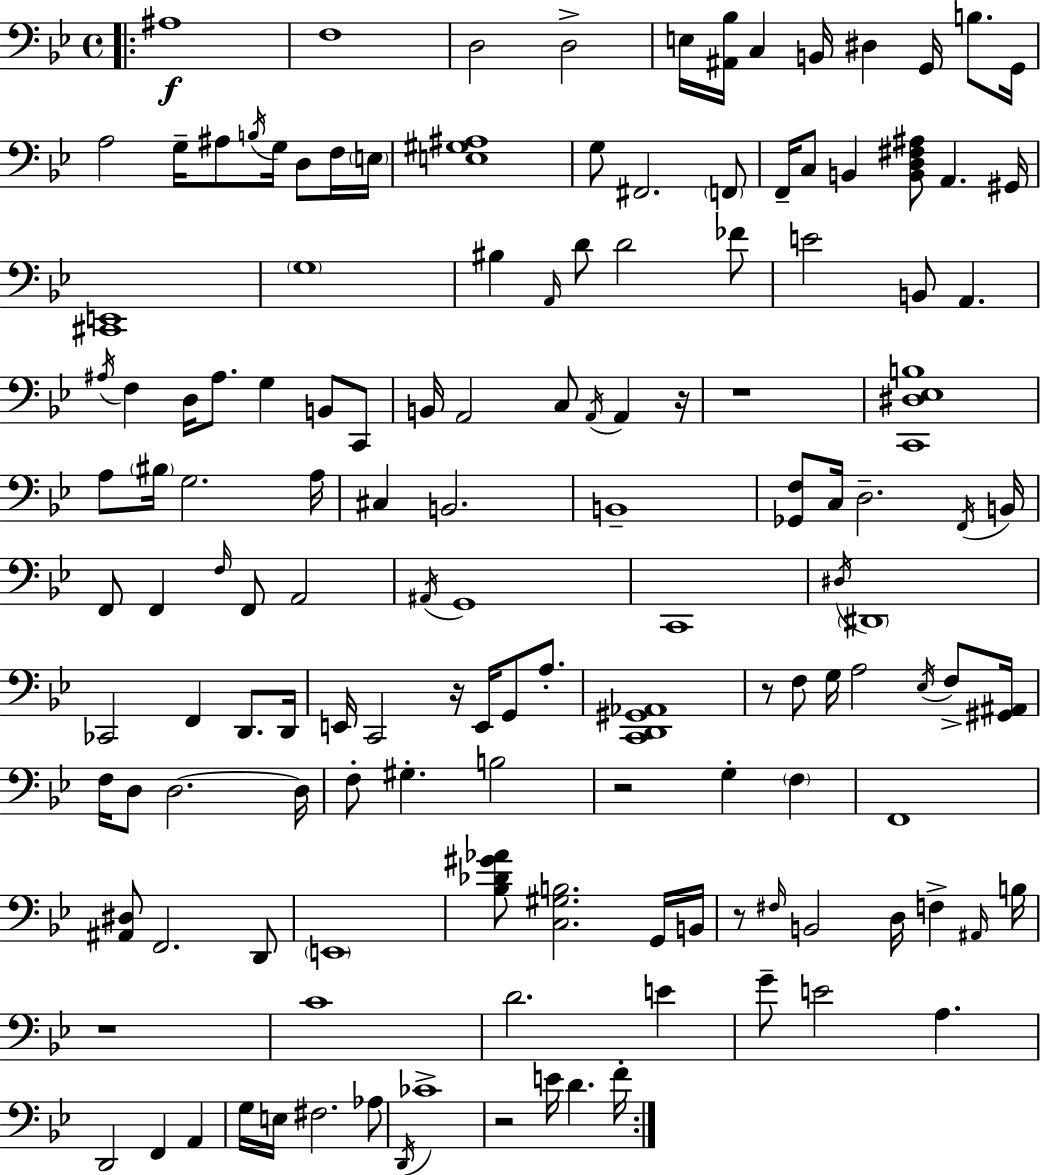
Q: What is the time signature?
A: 4/4